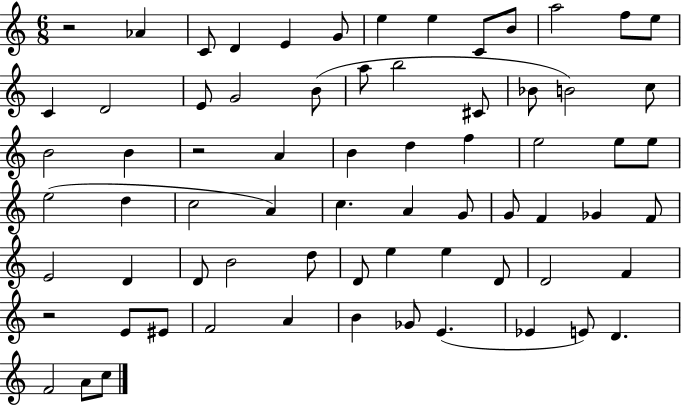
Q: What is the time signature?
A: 6/8